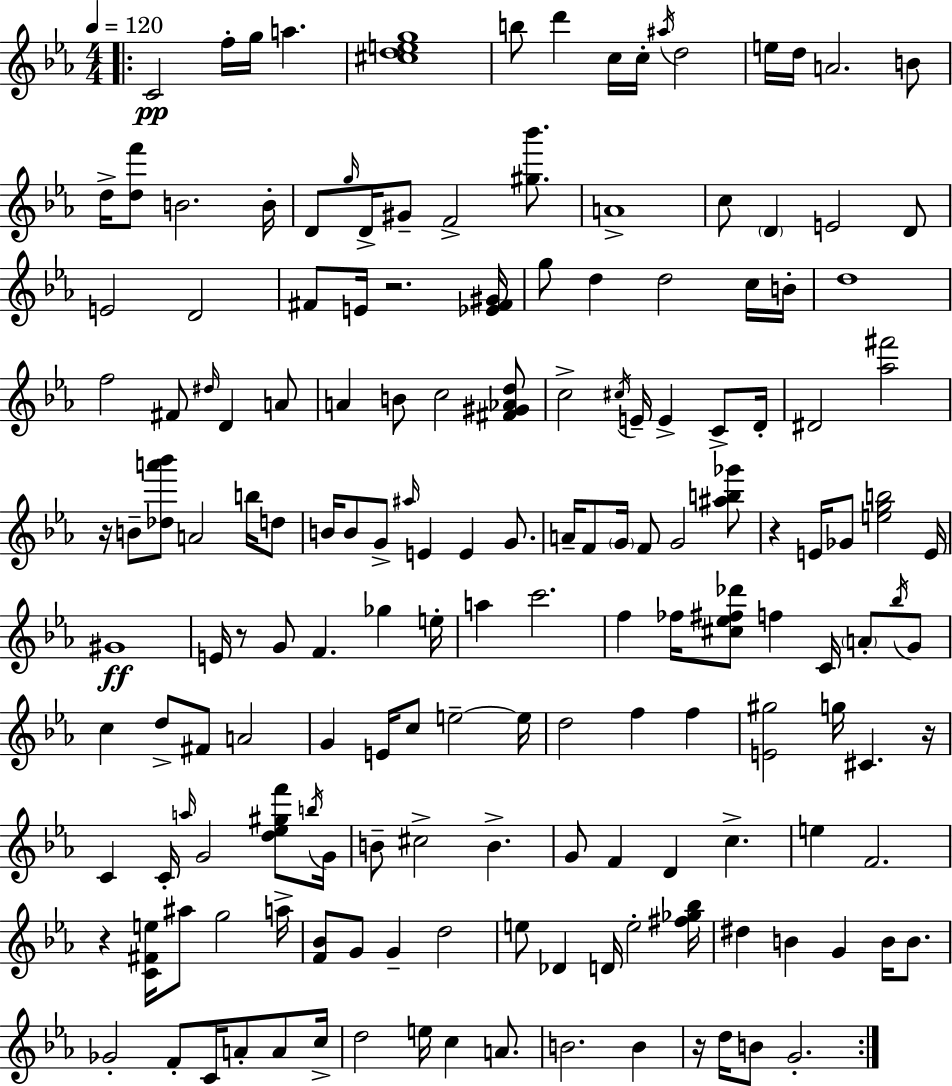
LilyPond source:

{
  \clef treble
  \numericTimeSignature
  \time 4/4
  \key ees \major
  \tempo 4 = 120
  \repeat volta 2 { \bar ".|:" c'2\pp f''16-. g''16 a''4. | <cis'' d'' e'' g''>1 | b''8 d'''4 c''16 c''16-. \acciaccatura { ais''16 } d''2 | e''16 d''16 a'2. b'8 | \break d''16-> <d'' f'''>8 b'2. b'16-. | d'8 \grace { g''16 } d'16-> gis'8-- f'2-> <gis'' bes'''>8. | a'1-> | c''8 \parenthesize d'4 e'2 d'8 | \break e'2 d'2 | fis'8 e'16 r2. <ees' fis' gis'>16 | g''8 d''4 d''2 c''16 b'16-. | d''1 | \break f''2 fis'8 \grace { dis''16 } d'4 a'8 | a'4 b'8 c''2 <fis' gis' aes' d''>8 | c''2-> \acciaccatura { cis''16 } e'16-- e'4-> c'8-> d'16-. | dis'2 <aes'' fis'''>2 | \break r16 b'8-- <des'' a''' bes'''>8 a'2 b''16 d''8 | b'16 b'8 g'8-> \grace { ais''16 } e'4 e'4 g'8. | a'16-- f'8 \parenthesize g'16 f'8 g'2 <ais'' b'' ges'''>8 | r4 e'16 ges'8 <e'' g'' b''>2 e'16 | \break gis'1\ff | e'16 r8 g'8 f'4. ges''4 e''16-. | a''4 c'''2. | f''4 fes''16 <cis'' ees'' fis'' des'''>8 f''4 c'16 \parenthesize a'8-. \acciaccatura { bes''16 } g'8 | \break c''4 d''8-> fis'8 a'2 | g'4 e'16 c''8 e''2--~ e''16 | d''2 f''4 f''4 | <e' gis''>2 g''16 cis'4. r16 | \break c'4 c'16-. \grace { a''16 } g'2 <d'' ees'' gis'' f'''>8 \acciaccatura { b''16 } g'16 | b'8-- cis''2-> b'4.-> | g'8 f'4 d'4 c''4.-> | e''4 f'2. | \break r4 <c' fis' e''>16 ais''8 g''2 a''16-> | <f' bes'>8 g'8 g'4-- d''2 | e''8 des'4 d'16 e''2-. <fis'' ges'' bes''>16 | dis''4 b'4 g'4 b'16 b'8. | \break ges'2-. f'8-. c'16 a'8-. a'8 c''16-> | d''2 e''16 c''4 a'8. | b'2. b'4 | r16 d''16 b'8 g'2.-. | \break }
}